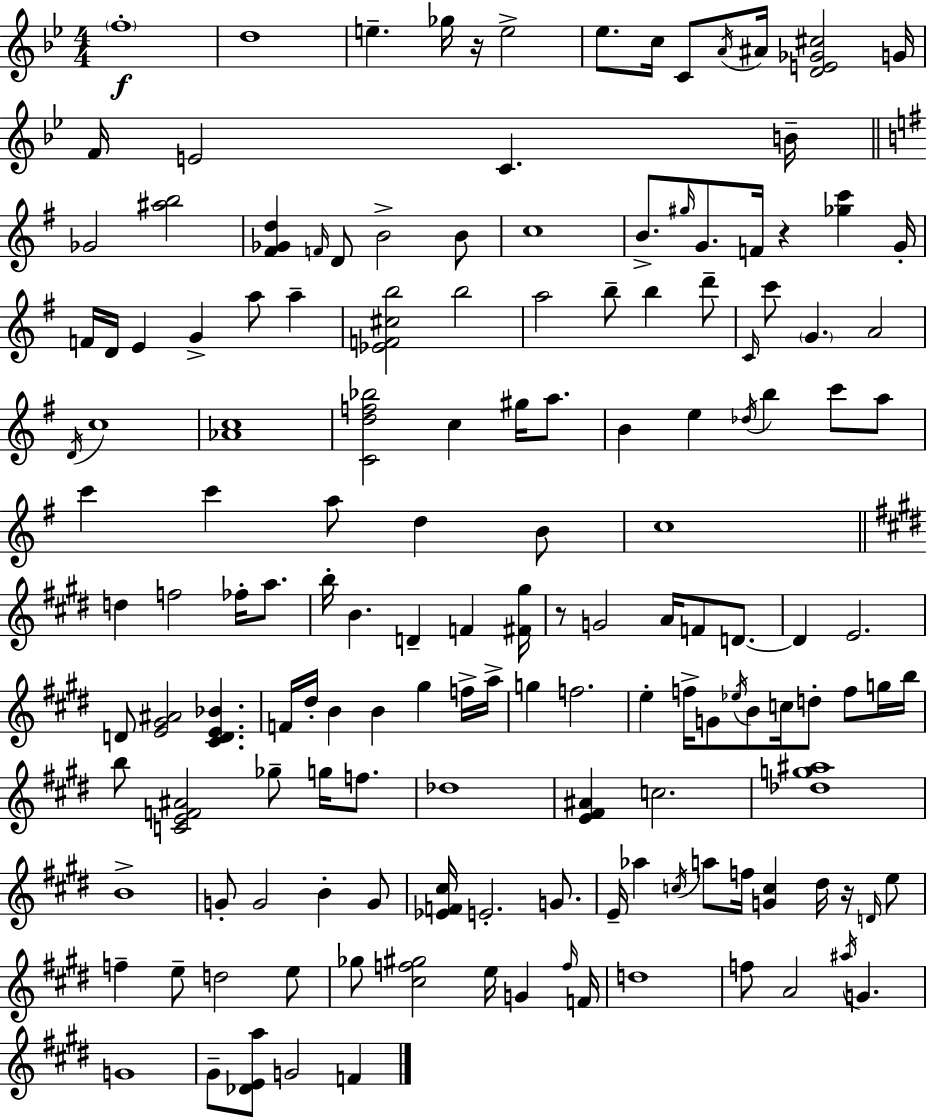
F5/w D5/w E5/q. Gb5/s R/s E5/h Eb5/e. C5/s C4/e {A4/s} A#4/s [D4,E4,Gb4,C#5]/h G4/s F4/s E4/h C4/q. B4/s Gb4/h [A#5,B5]/h [F#4,Gb4,D5]/q {F4/s} D4/e B4/h B4/e C5/w B4/e. {G#5/s} G4/e. F4/s R/q [Gb5,C6]/q G4/s F4/s D4/s E4/q G4/q A5/e A5/q [Eb4,F4,C#5,B5]/h B5/h A5/h B5/e B5/q D6/e {C4/s} C6/e G4/q. A4/h {D4/s} C5/w [Ab4,C5]/w [C4,D5,F5,Bb5]/h C5/q G#5/s A5/e. B4/q E5/q {Db5/s} B5/q C6/e A5/e C6/q C6/q A5/e D5/q B4/e C5/w D5/q F5/h Fb5/s A5/e. B5/s B4/q. D4/q F4/q [F#4,G#5]/s R/e G4/h A4/s F4/e D4/e. D4/q E4/h. D4/e [E4,G#4,A#4]/h [C#4,D4,E4,Bb4]/q. F4/s D#5/s B4/q B4/q G#5/q F5/s A5/s G5/q F5/h. E5/q F5/s G4/e {Eb5/s} B4/e C5/s D5/e F5/e G5/s B5/s B5/e [C4,E4,F4,A#4]/h Gb5/e G5/s F5/e. Db5/w [E4,F#4,A#4]/q C5/h. [Db5,G5,A#5]/w B4/w G4/e G4/h B4/q G4/e [Eb4,F4,C#5]/s E4/h. G4/e. E4/s Ab5/q {C5/s} A5/e F5/s [G4,C5]/q D#5/s R/s {D4/s} E5/e F5/q E5/e D5/h E5/e Gb5/e [C#5,F5,G#5]/h E5/s G4/q {F5/s} F4/s D5/w F5/e A4/h {A#5/s} G4/q. G4/w G#4/e [Db4,E4,A5]/e G4/h F4/q